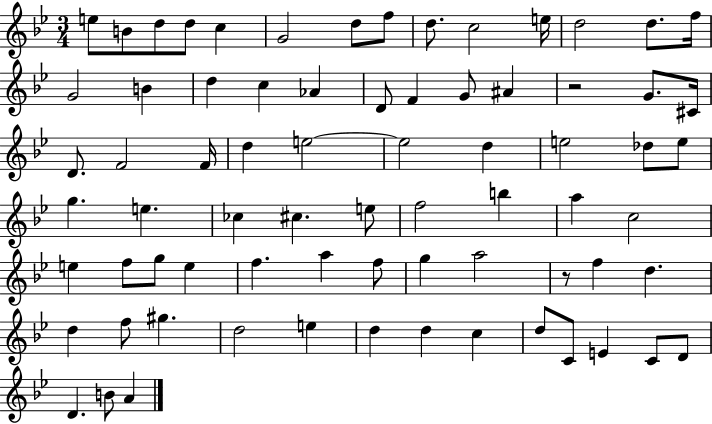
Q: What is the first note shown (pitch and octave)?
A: E5